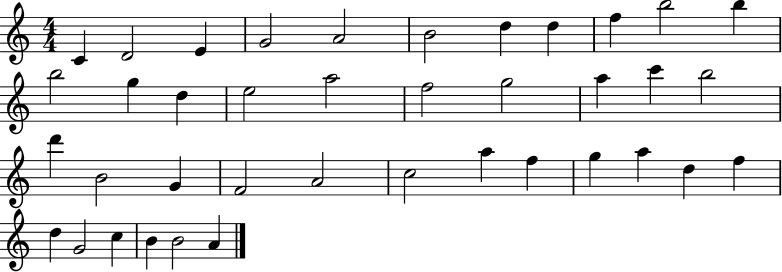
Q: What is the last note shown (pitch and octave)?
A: A4